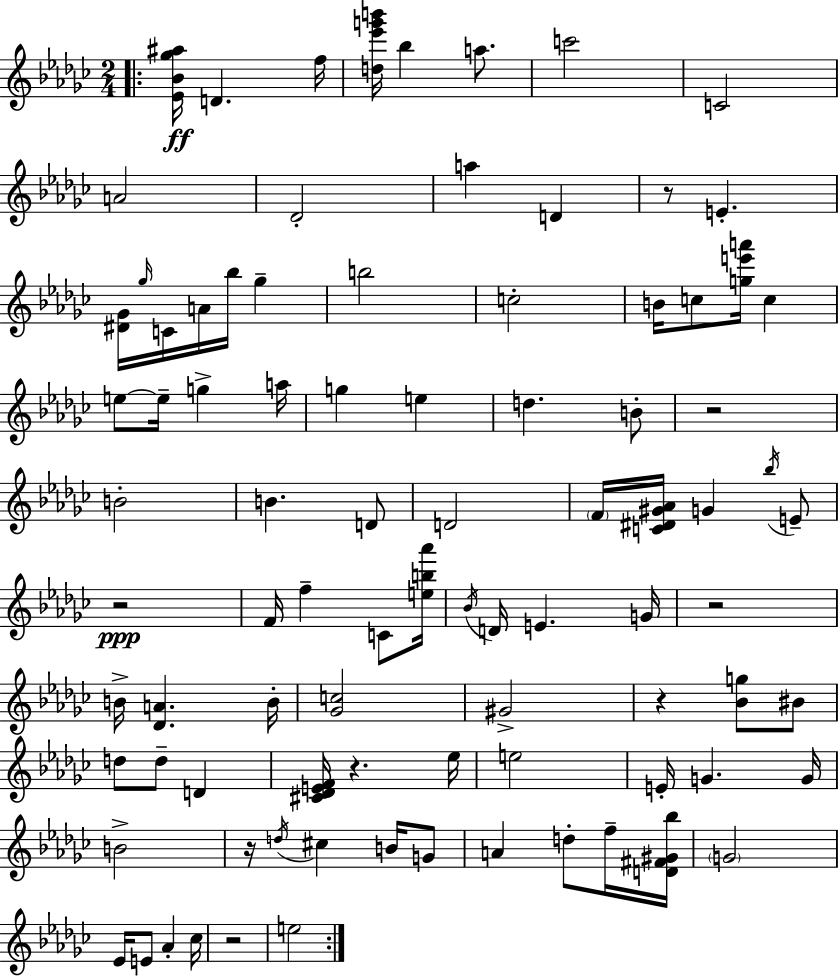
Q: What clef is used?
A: treble